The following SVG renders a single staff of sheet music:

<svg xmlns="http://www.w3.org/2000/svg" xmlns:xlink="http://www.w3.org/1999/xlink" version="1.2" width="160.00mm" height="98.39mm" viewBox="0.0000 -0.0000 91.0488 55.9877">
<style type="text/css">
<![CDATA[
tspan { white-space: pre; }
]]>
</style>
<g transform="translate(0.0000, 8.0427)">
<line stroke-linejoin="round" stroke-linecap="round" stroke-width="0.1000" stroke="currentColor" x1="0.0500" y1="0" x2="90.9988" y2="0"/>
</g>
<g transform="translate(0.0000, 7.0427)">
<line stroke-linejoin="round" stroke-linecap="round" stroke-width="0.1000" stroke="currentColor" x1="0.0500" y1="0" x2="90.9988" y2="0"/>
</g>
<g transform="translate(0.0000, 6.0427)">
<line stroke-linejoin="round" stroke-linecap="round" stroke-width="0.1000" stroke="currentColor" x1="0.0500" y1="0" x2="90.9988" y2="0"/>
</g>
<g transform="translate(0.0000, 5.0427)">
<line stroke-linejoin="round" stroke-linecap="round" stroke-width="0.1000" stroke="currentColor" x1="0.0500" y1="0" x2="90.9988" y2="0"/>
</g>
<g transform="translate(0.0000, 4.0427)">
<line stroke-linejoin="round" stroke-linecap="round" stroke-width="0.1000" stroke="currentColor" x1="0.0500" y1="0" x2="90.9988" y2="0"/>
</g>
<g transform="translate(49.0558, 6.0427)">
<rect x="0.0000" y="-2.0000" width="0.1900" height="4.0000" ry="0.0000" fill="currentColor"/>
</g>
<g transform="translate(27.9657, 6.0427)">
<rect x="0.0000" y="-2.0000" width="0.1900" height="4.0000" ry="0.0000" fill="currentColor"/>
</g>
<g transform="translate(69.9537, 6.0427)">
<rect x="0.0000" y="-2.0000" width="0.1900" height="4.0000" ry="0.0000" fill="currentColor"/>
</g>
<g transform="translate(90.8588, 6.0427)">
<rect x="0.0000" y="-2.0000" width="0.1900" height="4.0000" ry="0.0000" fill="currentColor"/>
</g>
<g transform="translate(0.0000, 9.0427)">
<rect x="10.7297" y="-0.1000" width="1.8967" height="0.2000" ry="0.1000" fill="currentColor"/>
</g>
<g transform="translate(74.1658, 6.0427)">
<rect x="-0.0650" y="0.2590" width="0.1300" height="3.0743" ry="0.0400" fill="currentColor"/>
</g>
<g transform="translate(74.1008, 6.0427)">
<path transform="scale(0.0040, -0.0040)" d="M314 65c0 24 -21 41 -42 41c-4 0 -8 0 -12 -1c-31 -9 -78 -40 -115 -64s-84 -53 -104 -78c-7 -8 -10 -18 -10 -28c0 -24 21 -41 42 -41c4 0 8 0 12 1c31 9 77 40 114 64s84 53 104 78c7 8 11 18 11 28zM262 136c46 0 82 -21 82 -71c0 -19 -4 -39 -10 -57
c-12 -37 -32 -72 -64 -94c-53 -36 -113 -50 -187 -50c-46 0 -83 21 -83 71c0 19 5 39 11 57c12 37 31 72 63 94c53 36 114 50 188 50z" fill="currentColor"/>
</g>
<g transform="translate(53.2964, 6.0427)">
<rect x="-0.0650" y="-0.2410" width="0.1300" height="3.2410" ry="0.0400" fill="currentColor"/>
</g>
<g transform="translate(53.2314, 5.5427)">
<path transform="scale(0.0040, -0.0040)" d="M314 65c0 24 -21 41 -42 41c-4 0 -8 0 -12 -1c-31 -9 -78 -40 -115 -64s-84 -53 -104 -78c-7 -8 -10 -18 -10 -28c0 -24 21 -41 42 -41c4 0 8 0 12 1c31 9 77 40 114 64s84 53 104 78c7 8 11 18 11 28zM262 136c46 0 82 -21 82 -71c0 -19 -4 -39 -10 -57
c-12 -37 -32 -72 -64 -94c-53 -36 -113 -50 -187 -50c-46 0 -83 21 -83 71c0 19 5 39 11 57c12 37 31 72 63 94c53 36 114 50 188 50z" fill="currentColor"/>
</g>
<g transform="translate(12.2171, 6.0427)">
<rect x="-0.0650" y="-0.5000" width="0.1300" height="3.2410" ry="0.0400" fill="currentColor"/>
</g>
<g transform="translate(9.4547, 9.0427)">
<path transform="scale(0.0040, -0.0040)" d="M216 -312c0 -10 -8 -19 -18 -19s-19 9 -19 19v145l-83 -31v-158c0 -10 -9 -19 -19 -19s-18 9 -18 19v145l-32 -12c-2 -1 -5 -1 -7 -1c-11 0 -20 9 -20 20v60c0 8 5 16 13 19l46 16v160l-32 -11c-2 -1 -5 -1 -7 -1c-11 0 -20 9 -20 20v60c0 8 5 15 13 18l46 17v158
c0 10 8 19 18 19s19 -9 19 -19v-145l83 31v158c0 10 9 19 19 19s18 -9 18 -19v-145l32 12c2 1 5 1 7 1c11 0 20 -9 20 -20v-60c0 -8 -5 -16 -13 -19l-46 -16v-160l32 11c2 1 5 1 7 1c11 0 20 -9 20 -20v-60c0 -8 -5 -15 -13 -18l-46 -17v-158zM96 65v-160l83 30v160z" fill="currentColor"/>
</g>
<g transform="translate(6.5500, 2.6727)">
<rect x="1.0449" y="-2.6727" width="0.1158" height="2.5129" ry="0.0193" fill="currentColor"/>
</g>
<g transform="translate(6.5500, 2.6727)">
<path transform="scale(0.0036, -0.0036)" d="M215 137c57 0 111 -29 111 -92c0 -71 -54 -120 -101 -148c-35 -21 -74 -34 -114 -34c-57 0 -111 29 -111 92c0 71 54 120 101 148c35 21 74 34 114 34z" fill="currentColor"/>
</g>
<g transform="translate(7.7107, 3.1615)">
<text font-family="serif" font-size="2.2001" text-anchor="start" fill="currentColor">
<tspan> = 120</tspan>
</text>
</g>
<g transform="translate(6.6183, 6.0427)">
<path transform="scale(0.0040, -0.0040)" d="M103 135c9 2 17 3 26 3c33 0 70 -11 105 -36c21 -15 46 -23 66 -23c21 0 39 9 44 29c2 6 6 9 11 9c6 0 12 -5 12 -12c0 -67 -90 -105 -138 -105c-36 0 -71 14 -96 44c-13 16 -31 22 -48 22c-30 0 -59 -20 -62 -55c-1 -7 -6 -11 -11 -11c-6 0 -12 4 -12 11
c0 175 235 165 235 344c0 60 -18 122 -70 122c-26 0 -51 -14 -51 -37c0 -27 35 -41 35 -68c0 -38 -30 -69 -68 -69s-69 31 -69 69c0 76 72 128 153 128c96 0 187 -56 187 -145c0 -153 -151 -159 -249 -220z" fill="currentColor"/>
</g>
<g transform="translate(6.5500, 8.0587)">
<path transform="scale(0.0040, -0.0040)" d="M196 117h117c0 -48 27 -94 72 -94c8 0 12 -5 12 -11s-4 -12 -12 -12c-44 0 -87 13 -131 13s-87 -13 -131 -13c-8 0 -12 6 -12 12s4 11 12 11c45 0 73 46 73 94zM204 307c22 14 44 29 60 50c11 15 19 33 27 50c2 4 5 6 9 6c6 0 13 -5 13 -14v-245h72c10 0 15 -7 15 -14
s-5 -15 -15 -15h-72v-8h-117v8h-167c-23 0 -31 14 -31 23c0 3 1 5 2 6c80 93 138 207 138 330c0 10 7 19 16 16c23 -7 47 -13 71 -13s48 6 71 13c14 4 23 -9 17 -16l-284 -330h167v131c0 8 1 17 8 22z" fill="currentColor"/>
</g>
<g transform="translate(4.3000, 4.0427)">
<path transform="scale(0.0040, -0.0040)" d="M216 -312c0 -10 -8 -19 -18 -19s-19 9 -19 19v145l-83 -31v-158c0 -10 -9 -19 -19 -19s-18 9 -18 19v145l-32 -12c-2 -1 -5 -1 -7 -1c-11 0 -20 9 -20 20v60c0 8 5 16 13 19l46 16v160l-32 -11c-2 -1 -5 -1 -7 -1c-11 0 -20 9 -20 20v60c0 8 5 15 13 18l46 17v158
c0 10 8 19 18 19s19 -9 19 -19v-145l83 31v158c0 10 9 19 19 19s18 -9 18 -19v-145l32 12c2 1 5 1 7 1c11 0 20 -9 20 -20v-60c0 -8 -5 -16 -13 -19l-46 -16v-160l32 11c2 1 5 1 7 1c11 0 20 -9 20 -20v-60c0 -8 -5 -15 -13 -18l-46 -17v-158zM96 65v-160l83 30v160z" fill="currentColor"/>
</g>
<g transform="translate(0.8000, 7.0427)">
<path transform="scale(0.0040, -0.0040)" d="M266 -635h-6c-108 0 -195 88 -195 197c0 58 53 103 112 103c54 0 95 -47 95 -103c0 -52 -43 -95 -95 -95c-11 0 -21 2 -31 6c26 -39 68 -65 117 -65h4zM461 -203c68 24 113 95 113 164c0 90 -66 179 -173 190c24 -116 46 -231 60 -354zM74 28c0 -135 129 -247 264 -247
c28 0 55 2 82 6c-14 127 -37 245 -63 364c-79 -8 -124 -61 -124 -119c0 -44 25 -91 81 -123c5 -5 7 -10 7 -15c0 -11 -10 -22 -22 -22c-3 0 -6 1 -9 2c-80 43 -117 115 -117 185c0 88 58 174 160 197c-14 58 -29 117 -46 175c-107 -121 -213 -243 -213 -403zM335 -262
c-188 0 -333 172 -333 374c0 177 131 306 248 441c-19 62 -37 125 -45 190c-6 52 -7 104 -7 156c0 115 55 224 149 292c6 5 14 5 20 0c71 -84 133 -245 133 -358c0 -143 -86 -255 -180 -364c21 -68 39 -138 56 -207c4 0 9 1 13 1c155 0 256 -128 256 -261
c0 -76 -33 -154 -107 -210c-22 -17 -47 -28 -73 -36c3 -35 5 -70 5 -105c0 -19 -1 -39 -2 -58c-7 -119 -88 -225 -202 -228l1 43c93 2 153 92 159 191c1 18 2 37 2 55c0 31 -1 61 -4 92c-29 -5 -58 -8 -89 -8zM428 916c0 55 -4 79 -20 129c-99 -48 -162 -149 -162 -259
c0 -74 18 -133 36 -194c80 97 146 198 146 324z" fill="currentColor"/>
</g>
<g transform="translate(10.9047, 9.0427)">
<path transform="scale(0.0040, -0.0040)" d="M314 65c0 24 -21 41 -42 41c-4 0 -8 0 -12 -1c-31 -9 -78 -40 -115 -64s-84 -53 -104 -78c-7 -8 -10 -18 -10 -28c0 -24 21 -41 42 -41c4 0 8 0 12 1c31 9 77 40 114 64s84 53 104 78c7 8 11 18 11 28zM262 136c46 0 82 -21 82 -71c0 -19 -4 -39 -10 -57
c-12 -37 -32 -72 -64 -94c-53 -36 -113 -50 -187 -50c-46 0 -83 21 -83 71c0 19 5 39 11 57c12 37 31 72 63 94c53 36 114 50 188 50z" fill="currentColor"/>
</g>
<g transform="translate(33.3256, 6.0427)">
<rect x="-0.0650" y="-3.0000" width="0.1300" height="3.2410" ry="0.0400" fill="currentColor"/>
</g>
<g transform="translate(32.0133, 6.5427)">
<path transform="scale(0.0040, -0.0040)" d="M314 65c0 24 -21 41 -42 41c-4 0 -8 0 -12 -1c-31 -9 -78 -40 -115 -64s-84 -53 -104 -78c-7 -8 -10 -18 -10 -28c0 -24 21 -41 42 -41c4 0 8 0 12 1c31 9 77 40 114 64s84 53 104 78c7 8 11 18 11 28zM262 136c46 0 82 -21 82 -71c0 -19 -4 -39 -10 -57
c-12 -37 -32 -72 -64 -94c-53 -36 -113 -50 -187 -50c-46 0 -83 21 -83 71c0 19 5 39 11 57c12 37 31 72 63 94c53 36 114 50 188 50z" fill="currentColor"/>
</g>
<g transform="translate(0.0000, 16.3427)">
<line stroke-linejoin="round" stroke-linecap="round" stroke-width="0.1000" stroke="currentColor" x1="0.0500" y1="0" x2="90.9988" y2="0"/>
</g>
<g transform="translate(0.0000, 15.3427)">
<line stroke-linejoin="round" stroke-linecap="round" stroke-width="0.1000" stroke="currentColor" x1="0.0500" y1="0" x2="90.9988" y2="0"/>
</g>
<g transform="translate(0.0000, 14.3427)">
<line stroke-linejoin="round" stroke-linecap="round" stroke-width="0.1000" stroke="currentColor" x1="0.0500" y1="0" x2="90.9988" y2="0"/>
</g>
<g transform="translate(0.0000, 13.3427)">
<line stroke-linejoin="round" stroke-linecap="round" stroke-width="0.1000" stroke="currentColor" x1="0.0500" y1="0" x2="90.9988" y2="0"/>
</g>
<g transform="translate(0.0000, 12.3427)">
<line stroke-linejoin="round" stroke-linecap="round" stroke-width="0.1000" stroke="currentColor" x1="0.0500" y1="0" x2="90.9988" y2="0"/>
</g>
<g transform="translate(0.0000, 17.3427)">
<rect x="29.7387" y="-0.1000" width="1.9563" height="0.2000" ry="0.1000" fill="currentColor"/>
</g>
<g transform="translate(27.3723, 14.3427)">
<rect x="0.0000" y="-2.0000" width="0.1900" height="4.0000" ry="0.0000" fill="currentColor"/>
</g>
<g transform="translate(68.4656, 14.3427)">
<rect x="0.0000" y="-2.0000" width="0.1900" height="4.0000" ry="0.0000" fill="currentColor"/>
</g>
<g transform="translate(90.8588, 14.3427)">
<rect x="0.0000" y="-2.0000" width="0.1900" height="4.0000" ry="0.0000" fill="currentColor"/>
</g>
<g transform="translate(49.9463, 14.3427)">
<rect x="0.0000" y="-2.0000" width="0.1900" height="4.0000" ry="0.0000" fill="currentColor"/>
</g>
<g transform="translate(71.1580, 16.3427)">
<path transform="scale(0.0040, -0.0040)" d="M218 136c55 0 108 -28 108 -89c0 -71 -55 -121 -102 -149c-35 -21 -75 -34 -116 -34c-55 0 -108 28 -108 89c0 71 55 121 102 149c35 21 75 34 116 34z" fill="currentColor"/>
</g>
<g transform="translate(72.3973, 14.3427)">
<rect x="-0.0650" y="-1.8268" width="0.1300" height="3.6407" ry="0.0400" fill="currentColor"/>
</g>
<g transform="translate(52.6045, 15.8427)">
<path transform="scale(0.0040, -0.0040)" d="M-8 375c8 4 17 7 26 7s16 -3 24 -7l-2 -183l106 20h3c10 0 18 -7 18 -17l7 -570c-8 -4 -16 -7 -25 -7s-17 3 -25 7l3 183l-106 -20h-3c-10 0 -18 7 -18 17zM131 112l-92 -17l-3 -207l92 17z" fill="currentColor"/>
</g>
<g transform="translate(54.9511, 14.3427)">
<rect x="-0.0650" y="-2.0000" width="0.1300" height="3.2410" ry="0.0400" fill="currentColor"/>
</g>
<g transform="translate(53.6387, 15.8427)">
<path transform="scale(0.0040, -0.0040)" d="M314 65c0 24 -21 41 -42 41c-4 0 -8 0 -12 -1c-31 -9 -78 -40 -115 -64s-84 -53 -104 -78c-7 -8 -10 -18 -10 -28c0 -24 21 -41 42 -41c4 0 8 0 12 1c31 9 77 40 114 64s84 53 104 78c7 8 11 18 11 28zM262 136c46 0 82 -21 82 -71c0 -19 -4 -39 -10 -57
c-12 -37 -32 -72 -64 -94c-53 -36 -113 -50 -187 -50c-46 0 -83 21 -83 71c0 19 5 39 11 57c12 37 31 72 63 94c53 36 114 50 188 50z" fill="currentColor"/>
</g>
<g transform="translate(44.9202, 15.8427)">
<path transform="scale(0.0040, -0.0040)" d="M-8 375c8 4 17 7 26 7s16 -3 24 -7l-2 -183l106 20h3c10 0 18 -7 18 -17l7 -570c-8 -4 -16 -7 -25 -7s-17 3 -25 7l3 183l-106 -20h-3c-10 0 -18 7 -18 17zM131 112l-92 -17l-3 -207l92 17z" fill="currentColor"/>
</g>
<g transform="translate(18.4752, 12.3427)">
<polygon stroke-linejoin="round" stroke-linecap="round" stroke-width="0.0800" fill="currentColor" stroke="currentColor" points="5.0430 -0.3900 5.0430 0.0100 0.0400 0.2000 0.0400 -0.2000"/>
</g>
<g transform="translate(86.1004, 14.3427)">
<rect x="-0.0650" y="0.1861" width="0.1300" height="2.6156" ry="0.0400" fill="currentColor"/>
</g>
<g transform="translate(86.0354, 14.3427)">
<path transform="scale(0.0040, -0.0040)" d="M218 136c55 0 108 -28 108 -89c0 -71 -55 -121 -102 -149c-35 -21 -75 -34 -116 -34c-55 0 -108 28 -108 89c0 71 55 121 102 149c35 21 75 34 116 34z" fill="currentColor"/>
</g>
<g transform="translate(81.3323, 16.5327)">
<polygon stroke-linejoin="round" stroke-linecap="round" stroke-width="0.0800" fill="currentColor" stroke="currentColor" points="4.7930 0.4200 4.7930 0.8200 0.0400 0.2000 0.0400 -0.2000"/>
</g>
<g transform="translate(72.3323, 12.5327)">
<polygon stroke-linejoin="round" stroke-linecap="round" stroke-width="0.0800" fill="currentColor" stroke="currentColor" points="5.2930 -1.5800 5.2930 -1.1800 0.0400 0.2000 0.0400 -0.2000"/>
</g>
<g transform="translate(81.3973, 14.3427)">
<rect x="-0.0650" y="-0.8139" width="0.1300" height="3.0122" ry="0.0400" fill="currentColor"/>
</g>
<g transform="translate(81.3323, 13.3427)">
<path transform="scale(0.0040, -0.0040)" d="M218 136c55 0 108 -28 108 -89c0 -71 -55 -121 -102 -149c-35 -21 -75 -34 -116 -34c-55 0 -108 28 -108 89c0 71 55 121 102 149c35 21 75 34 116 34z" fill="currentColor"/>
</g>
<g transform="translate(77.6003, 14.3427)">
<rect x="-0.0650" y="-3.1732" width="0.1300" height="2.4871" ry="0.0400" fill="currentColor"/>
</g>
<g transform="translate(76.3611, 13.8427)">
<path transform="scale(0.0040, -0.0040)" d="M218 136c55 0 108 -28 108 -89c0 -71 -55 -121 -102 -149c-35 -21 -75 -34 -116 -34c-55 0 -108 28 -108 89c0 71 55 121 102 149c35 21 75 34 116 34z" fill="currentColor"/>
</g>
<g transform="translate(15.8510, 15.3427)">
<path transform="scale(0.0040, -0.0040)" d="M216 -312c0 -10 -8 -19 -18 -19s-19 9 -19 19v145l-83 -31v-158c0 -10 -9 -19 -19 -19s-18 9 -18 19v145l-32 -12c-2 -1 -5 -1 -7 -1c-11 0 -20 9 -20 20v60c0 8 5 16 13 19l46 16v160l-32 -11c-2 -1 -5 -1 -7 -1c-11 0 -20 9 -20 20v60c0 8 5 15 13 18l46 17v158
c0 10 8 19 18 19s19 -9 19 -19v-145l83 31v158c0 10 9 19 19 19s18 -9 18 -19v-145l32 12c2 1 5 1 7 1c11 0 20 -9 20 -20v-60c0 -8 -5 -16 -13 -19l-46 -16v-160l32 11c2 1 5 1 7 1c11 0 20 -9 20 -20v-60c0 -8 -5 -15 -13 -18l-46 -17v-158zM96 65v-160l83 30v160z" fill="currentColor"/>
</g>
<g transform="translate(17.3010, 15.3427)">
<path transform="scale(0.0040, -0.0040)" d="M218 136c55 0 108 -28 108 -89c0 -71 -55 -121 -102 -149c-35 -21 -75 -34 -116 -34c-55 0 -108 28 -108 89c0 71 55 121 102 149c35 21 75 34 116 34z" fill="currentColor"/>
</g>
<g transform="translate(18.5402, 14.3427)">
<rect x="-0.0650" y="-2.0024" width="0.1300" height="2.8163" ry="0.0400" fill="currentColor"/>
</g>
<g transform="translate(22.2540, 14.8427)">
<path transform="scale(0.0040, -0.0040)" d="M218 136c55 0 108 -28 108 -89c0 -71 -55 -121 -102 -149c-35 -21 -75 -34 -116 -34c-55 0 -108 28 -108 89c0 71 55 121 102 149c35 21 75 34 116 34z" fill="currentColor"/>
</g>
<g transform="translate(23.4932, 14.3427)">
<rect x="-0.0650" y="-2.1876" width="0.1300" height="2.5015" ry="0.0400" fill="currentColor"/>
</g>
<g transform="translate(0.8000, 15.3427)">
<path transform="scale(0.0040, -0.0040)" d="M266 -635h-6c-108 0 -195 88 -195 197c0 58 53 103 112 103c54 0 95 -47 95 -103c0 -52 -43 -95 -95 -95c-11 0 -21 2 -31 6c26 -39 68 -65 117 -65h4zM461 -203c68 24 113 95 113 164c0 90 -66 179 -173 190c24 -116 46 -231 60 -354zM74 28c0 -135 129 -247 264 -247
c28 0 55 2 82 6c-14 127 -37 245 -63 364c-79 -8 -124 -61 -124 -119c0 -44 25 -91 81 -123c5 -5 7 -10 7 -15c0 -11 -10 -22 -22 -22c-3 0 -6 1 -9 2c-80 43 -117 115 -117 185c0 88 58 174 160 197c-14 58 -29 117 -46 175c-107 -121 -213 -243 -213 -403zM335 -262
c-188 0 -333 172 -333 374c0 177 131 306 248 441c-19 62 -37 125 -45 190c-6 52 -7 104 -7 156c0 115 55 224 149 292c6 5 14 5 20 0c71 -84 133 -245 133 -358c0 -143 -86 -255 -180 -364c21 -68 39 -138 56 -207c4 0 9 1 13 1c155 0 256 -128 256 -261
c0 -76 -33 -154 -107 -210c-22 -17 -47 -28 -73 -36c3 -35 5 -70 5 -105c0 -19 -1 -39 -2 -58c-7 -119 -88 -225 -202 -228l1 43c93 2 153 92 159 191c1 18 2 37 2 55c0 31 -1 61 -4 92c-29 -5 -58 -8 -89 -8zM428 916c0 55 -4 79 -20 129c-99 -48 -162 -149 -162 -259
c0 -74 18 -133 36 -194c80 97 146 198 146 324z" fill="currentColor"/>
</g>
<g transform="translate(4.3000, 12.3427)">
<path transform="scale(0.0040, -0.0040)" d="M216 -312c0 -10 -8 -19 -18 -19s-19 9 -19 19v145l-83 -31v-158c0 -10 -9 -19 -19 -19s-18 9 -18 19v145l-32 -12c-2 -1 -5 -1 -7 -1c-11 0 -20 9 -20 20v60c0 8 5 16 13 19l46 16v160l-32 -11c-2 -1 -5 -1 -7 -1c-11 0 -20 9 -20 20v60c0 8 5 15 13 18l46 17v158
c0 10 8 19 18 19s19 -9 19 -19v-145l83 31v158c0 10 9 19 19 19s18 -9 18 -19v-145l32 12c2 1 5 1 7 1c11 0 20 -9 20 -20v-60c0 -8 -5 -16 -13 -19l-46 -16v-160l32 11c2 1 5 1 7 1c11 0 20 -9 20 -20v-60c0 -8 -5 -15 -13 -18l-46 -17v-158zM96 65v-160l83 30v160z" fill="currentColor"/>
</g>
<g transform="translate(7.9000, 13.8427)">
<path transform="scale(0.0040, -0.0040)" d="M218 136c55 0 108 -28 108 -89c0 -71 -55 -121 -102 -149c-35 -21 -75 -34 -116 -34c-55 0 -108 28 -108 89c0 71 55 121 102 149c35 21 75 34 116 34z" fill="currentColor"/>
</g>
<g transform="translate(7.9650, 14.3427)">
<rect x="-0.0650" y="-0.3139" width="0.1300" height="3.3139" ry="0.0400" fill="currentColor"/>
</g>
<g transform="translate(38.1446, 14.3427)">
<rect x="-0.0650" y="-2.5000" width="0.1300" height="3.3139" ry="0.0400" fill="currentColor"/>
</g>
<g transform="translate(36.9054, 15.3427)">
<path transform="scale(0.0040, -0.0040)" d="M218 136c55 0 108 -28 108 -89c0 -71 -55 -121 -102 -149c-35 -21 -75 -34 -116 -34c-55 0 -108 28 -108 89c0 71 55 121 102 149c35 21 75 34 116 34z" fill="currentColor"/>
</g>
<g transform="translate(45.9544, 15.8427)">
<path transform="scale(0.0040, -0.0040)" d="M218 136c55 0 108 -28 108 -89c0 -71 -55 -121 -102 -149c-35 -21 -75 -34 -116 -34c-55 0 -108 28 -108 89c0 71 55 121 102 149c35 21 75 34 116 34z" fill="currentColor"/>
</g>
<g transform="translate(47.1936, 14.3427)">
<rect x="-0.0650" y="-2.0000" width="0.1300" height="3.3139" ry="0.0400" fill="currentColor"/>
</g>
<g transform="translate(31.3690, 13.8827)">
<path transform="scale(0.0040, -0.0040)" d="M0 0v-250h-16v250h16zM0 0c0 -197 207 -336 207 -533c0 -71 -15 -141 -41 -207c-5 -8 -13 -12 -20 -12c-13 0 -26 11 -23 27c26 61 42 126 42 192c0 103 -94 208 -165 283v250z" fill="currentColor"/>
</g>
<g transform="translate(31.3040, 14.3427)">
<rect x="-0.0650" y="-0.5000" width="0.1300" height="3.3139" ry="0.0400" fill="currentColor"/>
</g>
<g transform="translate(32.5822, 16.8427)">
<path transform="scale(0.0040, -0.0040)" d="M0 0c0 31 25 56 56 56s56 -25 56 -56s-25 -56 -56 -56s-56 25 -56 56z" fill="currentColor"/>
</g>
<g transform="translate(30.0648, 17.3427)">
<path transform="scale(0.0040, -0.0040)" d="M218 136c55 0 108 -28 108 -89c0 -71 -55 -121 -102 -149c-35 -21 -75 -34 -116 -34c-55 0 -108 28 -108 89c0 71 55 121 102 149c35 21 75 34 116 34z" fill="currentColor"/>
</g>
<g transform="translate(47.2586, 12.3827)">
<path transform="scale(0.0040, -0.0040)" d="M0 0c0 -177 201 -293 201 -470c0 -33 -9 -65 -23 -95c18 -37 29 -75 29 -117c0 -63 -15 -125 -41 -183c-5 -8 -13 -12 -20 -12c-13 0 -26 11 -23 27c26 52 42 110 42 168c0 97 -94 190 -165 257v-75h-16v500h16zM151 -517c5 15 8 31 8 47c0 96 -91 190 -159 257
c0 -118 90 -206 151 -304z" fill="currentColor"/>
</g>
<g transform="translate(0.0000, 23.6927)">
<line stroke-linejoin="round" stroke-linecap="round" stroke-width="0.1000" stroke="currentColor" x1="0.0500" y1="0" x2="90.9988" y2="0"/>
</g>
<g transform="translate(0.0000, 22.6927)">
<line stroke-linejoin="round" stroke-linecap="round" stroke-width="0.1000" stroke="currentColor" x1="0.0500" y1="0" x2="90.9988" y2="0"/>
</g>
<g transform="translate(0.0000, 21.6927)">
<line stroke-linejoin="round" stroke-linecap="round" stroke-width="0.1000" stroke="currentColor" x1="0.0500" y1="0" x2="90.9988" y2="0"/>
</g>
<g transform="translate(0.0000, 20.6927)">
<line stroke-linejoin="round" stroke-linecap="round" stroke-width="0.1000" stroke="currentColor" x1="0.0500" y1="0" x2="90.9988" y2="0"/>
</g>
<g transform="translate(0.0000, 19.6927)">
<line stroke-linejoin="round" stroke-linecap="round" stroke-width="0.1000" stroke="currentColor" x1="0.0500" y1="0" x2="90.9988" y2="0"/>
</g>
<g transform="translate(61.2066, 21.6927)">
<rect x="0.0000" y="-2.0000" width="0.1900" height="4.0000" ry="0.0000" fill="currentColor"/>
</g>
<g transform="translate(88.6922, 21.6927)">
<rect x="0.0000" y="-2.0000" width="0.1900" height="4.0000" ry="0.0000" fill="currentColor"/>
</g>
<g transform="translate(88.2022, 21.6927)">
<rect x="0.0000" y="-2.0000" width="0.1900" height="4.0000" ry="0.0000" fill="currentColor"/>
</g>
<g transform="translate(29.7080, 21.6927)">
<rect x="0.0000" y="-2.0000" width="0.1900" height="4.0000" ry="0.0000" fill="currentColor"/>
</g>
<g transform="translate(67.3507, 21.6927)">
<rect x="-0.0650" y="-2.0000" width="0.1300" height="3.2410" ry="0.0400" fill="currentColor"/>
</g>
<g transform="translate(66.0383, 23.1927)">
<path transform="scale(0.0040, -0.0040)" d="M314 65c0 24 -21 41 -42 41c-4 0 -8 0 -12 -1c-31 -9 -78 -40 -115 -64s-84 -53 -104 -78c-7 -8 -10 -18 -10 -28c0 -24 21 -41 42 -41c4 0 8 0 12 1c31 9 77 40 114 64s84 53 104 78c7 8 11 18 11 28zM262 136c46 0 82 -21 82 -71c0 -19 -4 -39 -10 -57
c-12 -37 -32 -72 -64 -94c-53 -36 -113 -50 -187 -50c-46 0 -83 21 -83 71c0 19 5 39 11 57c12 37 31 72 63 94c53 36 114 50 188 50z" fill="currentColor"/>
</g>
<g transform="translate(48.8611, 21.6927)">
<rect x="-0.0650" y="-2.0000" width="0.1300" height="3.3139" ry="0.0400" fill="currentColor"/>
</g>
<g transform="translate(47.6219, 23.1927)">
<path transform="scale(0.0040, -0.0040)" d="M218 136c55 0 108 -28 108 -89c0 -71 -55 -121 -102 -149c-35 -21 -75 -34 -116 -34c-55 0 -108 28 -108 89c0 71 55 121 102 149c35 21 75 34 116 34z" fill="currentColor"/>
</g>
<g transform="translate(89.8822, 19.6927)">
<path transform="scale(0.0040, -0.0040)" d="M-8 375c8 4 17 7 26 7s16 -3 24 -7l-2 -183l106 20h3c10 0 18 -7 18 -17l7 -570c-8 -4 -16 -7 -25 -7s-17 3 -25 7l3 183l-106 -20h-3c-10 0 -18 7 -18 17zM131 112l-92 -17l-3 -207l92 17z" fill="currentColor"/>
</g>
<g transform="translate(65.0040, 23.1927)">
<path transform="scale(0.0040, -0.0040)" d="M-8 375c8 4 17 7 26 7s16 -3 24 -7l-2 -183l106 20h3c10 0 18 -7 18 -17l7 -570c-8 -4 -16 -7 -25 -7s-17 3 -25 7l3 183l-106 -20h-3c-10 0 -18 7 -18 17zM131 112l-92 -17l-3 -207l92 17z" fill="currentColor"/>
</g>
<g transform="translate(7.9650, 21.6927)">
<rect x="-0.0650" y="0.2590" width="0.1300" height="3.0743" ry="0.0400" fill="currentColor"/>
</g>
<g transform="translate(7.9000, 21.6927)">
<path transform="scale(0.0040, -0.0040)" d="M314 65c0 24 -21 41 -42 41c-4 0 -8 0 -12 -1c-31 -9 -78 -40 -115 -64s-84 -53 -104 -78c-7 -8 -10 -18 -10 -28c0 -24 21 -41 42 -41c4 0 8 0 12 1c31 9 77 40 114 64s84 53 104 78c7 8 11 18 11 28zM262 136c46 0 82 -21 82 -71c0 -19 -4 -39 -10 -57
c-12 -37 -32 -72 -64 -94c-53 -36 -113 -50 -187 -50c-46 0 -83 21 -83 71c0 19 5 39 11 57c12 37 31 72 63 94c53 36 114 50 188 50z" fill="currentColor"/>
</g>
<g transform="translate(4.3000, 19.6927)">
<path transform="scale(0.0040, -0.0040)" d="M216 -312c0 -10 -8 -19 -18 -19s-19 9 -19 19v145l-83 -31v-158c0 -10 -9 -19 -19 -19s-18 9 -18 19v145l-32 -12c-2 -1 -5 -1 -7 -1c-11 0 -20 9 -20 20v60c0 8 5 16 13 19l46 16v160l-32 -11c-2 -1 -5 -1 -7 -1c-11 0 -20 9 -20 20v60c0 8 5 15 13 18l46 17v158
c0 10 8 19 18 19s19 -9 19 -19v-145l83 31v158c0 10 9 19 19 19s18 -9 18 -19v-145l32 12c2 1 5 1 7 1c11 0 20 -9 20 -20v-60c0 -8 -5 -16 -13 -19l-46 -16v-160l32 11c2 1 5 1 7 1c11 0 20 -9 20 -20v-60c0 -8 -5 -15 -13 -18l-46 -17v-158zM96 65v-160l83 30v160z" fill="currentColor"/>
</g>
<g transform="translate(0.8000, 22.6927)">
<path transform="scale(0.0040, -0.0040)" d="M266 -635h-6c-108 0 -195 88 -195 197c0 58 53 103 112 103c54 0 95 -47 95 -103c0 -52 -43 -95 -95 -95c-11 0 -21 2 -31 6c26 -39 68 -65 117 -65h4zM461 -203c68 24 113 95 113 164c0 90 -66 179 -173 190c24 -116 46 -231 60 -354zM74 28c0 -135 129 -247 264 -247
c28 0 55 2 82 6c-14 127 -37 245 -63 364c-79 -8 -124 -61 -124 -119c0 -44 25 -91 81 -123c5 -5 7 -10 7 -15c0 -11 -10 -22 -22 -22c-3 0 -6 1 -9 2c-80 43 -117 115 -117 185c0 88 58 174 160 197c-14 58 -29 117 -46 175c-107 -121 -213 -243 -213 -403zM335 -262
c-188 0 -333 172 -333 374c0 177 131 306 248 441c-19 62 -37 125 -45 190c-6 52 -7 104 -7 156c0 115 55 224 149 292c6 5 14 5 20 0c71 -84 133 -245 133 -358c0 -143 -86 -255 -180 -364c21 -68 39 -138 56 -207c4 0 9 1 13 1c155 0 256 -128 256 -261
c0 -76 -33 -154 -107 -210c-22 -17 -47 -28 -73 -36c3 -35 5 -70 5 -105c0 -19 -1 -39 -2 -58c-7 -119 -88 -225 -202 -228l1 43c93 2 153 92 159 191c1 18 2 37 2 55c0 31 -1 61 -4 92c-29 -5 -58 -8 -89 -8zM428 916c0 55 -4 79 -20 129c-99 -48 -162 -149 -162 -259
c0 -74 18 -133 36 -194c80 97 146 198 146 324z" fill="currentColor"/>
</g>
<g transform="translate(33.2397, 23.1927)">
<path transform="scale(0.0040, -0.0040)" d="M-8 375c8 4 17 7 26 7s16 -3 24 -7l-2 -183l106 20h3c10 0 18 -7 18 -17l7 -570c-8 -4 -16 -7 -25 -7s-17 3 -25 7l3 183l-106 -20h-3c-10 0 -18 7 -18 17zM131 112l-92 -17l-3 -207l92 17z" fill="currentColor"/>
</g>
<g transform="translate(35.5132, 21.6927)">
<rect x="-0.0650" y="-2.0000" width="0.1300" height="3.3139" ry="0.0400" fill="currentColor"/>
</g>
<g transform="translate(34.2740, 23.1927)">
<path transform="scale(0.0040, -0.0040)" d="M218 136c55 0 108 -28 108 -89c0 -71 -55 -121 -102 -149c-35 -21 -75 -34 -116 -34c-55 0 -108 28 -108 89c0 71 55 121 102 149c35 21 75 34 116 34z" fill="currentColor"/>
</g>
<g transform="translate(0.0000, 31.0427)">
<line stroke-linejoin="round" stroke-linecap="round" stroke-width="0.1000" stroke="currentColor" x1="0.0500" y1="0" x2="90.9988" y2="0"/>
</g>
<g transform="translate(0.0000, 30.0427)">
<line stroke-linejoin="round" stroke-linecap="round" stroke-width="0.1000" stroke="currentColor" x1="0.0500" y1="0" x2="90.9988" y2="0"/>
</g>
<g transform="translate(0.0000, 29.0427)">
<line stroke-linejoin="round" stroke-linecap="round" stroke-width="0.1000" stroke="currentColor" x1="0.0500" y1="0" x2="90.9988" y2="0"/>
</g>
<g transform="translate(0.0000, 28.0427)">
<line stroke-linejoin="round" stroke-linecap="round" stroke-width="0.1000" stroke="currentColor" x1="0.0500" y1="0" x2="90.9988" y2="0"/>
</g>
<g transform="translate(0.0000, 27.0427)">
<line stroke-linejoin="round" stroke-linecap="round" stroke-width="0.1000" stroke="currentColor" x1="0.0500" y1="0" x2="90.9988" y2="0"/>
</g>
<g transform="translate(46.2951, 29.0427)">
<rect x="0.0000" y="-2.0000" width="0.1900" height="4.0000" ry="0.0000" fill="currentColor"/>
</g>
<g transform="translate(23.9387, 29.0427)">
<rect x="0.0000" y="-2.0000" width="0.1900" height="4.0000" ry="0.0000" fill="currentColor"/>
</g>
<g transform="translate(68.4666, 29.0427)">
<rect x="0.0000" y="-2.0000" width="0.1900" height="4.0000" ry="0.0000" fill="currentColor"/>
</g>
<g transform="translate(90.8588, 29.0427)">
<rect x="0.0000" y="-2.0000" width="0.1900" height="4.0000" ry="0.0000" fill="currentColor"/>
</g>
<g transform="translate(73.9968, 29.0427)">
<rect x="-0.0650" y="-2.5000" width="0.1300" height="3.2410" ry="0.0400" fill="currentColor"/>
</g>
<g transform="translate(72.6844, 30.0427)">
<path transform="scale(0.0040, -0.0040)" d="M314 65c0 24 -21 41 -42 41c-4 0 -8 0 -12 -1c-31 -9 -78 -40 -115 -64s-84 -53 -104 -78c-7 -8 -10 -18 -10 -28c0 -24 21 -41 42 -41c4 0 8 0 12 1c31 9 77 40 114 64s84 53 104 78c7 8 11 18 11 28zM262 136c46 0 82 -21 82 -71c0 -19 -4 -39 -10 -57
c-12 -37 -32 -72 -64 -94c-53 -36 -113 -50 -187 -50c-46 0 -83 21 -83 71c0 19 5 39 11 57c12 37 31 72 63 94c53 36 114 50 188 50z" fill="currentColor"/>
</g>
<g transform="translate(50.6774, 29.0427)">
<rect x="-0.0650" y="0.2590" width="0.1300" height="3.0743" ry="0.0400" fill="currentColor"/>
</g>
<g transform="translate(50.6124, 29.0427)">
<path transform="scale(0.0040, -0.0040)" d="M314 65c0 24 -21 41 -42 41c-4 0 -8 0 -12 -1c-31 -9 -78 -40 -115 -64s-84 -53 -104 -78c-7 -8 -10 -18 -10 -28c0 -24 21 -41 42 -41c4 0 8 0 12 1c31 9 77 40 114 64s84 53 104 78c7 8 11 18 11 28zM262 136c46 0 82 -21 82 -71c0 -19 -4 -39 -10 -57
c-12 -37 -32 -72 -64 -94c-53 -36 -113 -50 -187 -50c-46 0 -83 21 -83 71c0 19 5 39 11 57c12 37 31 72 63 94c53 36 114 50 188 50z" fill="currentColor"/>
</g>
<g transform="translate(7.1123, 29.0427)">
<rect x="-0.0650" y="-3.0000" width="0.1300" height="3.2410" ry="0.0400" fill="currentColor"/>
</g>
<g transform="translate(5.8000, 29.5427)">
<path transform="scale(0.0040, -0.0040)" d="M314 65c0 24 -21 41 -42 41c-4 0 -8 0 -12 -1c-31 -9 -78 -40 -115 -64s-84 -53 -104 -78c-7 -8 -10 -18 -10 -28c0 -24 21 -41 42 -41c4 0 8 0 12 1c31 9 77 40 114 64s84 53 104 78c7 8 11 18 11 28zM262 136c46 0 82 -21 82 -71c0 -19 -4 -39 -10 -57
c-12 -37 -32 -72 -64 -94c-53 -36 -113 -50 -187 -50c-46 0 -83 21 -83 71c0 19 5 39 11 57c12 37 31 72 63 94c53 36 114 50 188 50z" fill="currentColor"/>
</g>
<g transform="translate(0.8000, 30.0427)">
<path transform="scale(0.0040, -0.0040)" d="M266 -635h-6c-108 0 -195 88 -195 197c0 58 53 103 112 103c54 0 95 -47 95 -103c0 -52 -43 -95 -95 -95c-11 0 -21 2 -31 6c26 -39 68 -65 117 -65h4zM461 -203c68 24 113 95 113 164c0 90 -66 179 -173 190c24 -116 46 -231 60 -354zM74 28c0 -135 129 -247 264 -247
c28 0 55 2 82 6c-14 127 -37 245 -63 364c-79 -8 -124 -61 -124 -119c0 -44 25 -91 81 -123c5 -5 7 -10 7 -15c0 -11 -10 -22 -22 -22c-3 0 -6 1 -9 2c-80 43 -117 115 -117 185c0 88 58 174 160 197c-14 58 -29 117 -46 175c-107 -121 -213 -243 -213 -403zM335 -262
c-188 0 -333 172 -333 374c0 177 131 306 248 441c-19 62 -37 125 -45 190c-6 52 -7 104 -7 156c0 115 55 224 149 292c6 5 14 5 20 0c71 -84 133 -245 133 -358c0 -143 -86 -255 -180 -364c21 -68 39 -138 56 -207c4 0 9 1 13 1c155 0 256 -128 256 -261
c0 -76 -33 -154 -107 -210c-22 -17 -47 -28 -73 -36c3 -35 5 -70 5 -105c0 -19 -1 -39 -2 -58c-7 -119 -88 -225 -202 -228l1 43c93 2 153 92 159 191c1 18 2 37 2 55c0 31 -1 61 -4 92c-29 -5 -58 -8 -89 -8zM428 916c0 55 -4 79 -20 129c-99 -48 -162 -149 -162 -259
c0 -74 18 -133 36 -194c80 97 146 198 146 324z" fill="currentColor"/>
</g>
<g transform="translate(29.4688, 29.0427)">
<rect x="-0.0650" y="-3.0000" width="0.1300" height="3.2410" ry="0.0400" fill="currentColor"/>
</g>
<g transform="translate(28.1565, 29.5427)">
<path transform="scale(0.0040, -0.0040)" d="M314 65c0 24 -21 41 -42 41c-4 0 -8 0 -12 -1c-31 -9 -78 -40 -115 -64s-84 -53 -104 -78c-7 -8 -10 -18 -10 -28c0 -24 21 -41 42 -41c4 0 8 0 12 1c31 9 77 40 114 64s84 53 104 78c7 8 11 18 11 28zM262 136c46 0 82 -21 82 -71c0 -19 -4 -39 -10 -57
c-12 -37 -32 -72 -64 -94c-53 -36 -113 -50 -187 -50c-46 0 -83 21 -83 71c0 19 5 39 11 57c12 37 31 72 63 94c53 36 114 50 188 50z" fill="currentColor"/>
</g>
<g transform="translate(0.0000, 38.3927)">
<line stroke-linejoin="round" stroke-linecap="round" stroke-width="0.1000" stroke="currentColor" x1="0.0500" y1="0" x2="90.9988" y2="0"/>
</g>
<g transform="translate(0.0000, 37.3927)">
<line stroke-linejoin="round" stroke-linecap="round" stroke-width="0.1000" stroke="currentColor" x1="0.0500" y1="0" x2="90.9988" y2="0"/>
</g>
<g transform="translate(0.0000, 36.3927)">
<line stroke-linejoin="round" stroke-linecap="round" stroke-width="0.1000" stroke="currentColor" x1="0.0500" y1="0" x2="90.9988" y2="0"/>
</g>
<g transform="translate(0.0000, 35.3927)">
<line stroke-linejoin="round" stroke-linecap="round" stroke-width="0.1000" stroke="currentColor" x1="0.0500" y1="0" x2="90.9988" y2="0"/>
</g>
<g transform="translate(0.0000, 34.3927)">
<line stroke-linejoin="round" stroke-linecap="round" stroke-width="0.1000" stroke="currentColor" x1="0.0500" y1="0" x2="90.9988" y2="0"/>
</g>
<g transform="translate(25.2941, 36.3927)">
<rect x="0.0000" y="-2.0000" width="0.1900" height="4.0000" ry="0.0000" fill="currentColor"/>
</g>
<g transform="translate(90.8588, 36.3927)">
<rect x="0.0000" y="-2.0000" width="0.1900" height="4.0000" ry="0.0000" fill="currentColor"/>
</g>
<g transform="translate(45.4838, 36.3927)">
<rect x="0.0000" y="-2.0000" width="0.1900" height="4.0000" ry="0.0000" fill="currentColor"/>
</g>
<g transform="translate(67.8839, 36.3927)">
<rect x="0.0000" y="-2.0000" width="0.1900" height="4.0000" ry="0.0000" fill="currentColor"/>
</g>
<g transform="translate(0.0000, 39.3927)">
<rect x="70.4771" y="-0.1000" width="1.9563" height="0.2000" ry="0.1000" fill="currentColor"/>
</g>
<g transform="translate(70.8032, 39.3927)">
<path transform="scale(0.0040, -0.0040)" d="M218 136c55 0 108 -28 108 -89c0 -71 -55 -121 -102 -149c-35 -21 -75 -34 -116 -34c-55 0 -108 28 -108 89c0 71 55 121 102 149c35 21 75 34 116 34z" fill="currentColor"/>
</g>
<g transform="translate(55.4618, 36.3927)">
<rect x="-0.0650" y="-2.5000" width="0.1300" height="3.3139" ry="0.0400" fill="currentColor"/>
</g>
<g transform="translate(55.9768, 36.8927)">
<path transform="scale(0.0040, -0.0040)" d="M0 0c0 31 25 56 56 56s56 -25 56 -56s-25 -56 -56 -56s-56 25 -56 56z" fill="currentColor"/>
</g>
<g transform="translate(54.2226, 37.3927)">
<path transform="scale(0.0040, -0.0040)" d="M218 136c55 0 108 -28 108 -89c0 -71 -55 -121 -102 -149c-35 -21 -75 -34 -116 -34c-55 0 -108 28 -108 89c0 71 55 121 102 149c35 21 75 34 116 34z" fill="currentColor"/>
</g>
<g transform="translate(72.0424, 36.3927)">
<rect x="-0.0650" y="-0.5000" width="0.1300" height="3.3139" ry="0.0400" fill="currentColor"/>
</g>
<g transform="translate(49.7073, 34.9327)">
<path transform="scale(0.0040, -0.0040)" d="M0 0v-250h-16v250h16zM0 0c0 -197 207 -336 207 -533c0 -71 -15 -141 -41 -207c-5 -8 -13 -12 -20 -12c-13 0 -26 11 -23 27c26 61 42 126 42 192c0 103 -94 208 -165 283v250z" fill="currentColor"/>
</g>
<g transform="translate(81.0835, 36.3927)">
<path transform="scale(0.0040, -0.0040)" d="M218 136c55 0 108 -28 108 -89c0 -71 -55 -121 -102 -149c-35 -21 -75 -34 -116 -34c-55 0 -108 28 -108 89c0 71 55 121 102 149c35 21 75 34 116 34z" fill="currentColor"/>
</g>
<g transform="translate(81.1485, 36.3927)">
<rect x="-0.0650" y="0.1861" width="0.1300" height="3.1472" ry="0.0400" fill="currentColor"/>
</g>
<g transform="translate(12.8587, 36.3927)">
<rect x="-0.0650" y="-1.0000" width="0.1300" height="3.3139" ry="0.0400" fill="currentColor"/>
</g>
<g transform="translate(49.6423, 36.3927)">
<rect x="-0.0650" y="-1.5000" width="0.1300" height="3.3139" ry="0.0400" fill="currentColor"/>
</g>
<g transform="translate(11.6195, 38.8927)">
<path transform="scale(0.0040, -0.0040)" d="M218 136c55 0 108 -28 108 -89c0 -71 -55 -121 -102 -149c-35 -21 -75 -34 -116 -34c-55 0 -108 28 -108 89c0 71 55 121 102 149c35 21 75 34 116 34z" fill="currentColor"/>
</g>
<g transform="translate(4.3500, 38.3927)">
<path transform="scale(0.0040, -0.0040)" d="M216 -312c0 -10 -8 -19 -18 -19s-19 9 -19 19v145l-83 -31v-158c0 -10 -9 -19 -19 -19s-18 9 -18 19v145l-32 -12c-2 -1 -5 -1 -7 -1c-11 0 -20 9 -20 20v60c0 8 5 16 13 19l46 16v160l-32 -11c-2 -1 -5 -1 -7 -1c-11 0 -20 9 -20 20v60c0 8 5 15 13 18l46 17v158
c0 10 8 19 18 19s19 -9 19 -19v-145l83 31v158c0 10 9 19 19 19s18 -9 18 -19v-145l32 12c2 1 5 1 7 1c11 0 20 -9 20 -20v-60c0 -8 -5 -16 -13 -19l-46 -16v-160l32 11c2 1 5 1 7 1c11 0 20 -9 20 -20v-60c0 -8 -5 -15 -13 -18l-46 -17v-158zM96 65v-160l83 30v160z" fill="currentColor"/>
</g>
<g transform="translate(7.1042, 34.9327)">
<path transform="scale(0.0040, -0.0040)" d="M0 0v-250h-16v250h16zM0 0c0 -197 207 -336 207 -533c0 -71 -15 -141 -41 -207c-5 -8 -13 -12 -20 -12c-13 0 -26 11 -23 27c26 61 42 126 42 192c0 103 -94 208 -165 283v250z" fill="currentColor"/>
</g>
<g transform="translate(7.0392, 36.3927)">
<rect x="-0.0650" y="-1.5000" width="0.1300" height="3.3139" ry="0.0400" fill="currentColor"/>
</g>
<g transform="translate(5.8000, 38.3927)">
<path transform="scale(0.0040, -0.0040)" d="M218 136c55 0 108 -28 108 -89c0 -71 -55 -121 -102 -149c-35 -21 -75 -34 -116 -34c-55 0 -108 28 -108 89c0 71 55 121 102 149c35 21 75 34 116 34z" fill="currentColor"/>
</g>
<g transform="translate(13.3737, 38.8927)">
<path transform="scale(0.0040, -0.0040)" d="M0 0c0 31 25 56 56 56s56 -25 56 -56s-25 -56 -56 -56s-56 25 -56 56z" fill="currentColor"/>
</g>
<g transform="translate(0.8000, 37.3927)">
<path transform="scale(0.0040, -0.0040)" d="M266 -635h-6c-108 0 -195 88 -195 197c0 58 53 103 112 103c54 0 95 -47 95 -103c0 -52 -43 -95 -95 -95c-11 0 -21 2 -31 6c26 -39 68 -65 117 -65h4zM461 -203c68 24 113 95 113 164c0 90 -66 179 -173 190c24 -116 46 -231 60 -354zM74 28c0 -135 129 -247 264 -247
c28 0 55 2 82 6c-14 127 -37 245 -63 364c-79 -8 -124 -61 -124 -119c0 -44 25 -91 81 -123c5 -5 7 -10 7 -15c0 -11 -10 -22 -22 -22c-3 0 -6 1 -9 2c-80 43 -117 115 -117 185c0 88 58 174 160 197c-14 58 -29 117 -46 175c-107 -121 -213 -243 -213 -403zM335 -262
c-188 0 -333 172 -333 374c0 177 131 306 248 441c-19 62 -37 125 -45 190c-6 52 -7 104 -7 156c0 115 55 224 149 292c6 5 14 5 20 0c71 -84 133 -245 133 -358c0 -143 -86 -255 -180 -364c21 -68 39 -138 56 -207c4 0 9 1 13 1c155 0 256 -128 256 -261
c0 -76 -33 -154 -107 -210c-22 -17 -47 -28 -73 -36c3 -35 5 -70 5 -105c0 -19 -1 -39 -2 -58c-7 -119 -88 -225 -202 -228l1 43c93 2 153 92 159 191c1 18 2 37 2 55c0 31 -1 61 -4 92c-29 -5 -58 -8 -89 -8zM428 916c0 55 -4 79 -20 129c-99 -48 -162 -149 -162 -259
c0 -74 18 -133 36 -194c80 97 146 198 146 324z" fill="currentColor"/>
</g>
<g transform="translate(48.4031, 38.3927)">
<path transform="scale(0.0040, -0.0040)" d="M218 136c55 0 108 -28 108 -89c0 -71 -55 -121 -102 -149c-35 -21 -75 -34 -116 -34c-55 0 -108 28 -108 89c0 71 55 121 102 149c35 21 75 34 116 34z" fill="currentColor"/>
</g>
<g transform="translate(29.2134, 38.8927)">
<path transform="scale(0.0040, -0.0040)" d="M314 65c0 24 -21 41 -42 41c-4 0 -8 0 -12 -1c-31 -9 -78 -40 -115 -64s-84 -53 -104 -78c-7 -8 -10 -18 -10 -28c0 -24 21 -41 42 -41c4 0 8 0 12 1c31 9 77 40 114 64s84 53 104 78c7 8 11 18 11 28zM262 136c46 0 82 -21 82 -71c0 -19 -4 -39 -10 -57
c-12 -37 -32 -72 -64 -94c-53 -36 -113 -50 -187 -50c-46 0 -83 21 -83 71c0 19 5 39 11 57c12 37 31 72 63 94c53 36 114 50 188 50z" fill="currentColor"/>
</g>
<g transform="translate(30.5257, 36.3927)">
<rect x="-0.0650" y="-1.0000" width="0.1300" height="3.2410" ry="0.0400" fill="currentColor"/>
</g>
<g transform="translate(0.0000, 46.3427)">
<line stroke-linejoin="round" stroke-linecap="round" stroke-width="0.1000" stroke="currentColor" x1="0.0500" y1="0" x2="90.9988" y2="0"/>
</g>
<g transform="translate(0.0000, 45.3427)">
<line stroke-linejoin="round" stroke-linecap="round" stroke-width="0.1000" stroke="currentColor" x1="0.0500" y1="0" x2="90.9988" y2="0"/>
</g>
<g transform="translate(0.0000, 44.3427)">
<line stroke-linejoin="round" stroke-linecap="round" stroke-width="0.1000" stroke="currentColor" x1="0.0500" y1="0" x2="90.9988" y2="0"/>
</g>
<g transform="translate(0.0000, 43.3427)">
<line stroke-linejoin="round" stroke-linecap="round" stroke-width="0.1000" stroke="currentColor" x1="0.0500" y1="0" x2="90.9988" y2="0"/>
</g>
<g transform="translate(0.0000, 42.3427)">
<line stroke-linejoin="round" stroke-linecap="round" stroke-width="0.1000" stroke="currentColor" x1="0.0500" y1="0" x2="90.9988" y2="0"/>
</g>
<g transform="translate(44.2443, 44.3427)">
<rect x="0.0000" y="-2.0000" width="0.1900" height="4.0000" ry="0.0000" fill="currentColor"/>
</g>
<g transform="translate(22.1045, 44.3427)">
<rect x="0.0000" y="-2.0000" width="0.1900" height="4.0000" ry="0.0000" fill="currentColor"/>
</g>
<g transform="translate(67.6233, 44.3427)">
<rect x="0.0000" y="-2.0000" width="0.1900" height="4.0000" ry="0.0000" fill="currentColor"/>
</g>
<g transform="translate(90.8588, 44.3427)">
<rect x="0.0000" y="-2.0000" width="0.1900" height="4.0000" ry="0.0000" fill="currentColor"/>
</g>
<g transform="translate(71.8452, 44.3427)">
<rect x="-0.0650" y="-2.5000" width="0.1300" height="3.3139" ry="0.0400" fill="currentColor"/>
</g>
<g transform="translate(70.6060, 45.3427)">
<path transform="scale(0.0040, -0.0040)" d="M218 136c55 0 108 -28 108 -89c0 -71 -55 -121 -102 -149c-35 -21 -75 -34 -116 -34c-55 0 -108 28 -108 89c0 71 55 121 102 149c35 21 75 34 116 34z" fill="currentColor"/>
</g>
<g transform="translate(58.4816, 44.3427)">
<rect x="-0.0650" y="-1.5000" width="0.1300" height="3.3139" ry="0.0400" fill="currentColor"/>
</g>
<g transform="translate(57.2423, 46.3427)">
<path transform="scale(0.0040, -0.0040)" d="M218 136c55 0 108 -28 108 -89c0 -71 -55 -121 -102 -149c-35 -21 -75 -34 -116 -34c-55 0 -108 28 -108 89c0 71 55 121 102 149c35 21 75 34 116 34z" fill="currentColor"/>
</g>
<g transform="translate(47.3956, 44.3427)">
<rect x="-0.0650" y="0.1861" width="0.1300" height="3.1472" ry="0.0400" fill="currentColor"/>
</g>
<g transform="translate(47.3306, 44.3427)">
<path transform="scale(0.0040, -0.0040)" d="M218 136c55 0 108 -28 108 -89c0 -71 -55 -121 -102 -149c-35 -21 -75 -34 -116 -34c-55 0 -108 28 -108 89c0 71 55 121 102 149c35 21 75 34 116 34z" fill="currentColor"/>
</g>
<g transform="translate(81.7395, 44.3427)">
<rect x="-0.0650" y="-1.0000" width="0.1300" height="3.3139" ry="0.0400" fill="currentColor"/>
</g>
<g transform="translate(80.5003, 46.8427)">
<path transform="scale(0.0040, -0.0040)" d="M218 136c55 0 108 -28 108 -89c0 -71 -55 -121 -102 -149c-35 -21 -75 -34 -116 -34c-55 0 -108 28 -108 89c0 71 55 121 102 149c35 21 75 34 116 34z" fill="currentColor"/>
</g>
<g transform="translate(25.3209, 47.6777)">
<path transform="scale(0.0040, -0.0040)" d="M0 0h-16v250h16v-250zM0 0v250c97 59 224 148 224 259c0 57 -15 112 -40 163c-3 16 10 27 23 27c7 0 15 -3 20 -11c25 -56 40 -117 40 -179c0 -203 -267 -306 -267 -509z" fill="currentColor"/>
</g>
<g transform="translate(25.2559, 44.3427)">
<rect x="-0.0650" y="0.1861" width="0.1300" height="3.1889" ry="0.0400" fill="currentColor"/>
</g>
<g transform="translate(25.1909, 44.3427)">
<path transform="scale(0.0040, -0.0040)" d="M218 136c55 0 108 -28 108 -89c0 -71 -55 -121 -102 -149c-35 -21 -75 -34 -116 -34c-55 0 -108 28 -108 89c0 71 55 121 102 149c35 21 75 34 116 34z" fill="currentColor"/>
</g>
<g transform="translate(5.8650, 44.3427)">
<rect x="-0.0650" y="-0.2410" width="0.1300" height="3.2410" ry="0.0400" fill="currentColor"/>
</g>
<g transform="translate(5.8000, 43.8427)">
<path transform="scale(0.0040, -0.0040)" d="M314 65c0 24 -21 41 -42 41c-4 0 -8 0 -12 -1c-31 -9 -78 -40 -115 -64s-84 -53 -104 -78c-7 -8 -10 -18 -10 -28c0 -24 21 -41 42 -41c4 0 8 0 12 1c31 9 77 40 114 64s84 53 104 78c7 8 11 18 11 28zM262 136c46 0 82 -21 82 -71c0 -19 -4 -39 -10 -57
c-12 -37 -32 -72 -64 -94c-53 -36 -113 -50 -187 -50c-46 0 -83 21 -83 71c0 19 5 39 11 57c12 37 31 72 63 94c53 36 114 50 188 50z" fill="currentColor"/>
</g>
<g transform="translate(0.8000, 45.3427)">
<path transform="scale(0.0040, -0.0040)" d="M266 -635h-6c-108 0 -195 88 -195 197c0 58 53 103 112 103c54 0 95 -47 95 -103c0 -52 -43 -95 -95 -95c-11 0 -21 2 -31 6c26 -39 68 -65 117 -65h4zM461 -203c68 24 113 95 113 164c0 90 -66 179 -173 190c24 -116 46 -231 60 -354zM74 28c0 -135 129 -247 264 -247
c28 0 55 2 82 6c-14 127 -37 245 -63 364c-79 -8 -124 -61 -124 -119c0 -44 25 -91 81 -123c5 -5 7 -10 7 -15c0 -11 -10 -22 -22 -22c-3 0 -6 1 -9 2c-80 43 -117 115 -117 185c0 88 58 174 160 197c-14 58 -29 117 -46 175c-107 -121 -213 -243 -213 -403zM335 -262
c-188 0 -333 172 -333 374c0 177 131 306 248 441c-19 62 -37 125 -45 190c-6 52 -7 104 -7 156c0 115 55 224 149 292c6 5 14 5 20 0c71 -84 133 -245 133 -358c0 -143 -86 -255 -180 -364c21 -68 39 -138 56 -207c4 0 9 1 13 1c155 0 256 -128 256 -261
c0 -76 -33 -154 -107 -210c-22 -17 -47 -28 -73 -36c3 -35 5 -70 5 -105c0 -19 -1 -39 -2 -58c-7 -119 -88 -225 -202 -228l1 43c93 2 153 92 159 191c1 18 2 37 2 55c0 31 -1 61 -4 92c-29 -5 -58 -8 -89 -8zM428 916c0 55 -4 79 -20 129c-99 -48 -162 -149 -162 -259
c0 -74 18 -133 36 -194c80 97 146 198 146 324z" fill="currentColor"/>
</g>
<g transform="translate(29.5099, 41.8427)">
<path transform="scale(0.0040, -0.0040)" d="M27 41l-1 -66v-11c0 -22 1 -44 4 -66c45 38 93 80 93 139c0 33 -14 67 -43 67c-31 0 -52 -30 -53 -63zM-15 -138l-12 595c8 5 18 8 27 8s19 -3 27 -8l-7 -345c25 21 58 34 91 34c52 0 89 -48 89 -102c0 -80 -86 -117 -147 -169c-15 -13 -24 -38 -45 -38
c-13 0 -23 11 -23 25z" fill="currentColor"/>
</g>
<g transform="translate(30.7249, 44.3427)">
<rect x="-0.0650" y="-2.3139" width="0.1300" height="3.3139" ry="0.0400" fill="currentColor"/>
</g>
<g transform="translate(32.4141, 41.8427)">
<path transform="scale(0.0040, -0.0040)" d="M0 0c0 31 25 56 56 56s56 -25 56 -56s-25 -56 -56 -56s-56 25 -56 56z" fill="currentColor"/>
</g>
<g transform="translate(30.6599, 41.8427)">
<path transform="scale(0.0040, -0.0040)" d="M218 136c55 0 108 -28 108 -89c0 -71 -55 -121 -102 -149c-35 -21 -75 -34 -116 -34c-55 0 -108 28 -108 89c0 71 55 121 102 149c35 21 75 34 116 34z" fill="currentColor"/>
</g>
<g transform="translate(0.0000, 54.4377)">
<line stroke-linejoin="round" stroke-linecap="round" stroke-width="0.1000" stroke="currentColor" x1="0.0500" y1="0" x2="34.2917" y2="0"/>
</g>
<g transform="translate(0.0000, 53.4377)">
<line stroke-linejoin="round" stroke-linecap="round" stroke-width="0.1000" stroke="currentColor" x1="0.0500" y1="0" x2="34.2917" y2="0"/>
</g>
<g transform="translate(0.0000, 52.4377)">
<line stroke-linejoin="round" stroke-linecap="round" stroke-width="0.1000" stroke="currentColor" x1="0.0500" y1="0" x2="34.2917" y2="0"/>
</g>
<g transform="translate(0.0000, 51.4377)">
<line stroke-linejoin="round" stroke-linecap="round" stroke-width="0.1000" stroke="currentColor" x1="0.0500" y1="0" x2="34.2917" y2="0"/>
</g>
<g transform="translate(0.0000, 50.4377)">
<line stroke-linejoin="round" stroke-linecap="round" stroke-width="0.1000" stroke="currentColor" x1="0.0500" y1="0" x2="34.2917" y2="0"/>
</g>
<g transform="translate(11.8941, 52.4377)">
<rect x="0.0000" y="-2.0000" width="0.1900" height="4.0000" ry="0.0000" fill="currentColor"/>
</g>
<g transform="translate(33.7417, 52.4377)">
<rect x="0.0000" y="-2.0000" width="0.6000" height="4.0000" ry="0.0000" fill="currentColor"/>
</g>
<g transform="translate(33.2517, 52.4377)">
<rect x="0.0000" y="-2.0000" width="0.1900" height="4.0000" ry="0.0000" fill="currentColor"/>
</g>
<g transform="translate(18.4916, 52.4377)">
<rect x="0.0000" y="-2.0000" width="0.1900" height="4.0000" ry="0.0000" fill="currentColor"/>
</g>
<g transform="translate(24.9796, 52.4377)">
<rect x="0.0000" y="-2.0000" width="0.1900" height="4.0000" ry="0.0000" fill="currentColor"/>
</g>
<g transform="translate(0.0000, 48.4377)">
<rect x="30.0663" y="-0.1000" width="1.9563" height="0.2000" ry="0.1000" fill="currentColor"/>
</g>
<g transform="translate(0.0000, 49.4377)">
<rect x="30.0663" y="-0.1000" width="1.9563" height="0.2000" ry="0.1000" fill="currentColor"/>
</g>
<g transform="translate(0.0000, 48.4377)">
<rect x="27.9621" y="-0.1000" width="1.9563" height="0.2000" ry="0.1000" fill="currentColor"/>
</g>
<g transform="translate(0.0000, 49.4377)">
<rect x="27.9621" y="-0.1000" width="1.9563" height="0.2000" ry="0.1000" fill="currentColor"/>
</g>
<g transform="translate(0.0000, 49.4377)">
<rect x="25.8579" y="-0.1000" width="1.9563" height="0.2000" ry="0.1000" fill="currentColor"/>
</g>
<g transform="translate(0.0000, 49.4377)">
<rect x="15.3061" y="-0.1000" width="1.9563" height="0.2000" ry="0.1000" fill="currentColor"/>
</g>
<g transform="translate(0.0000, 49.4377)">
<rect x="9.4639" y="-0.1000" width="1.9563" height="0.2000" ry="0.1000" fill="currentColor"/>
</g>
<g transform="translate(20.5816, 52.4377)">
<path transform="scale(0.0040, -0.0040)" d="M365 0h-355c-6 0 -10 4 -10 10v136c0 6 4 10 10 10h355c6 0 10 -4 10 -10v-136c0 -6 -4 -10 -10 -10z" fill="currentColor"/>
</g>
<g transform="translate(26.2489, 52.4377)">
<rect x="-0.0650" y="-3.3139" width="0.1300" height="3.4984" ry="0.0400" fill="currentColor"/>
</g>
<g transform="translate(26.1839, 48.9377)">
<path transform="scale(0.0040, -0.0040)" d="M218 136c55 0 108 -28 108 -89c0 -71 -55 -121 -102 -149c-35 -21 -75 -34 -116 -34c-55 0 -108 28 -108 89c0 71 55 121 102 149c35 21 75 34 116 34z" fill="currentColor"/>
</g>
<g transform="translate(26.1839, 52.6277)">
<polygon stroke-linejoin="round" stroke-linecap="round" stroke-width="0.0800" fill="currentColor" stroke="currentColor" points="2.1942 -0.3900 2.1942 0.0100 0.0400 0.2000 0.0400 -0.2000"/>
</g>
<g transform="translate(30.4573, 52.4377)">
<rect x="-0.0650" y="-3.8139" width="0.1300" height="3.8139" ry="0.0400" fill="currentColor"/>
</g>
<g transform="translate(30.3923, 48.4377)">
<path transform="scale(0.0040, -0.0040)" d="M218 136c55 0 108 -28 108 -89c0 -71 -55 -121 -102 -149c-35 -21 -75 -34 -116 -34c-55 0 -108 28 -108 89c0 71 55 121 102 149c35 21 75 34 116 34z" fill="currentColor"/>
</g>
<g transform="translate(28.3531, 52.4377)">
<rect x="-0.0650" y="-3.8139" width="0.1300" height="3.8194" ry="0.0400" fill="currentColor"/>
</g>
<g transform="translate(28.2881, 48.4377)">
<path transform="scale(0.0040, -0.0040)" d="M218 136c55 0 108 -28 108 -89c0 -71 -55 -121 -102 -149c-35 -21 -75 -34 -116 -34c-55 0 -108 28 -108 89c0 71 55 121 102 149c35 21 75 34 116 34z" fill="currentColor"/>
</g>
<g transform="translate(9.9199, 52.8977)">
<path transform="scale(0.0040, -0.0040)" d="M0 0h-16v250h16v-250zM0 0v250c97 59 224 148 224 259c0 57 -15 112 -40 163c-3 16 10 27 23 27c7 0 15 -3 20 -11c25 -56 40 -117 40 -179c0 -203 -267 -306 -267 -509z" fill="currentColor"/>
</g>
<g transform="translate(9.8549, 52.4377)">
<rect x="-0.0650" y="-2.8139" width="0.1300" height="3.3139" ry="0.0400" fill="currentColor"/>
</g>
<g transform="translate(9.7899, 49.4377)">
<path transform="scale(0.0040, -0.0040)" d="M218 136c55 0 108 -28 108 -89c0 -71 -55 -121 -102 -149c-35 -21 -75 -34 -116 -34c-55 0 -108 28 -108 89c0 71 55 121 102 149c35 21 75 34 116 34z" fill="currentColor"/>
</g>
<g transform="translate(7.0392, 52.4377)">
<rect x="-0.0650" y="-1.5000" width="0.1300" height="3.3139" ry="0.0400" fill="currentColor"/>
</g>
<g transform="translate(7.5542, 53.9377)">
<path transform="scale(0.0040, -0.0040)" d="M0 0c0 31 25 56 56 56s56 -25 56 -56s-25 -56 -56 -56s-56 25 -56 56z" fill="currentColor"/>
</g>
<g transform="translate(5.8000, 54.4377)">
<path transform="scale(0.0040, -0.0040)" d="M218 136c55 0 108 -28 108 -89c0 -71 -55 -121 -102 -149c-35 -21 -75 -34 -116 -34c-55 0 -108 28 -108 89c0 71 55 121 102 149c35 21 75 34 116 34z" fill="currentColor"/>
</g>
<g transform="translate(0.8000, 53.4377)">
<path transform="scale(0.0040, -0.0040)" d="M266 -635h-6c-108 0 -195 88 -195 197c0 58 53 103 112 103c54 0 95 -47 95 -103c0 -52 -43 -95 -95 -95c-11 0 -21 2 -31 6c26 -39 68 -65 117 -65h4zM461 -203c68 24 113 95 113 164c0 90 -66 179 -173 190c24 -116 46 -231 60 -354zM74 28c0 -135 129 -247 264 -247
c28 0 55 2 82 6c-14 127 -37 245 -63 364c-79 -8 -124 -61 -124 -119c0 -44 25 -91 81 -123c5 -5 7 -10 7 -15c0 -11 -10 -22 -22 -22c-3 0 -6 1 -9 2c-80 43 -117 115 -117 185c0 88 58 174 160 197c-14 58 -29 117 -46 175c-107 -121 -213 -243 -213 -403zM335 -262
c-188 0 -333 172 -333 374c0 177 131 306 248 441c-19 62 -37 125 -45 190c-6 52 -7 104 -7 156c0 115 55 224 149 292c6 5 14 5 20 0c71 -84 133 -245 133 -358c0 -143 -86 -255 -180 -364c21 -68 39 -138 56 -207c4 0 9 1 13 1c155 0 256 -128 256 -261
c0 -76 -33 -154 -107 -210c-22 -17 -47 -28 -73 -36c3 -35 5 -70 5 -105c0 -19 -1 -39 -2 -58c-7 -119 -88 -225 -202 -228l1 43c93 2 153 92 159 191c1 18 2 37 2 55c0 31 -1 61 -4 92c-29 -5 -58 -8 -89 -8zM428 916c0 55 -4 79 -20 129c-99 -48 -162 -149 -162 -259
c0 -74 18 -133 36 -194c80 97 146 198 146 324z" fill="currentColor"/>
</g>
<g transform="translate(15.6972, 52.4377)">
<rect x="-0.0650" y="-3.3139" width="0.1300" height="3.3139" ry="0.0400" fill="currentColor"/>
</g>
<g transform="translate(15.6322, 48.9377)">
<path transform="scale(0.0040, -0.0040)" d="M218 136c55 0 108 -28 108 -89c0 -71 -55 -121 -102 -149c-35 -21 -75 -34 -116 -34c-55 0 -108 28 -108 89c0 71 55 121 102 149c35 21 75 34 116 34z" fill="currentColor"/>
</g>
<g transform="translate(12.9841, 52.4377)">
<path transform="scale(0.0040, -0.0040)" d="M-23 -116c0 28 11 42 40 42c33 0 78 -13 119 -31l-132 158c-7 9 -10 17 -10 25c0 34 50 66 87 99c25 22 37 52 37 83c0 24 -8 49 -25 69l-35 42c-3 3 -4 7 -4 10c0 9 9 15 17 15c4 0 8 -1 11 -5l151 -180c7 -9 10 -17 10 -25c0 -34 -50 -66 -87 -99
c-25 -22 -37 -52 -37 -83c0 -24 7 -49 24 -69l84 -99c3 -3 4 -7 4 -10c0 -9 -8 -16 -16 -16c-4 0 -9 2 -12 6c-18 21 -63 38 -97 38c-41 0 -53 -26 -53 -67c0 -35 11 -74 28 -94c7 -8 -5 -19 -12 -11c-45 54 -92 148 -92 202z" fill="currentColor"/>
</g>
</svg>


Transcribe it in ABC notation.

X:1
T:
M:2/4
L:1/8
Q:1/4=120
K:G
^C4 | A4 | c4 | B4 |
c2 ^G A | C3/2 G2 =F/2 | =F4 | E c d B |
B4 | =F2 =F2 | =F4 ||
K:C
A4 | A4 | B4 | G4 |
^E D3 | D4 | E G3 | C2 B2 |
c4 | B _g3 | B2 E2 | G2 D2 |
E3 a | z2 b2 | z4 | b c' c'2 |]